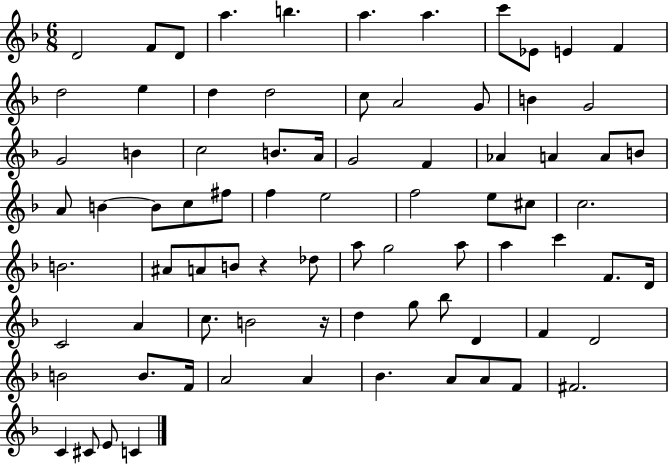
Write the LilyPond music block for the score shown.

{
  \clef treble
  \numericTimeSignature
  \time 6/8
  \key f \major
  d'2 f'8 d'8 | a''4. b''4. | a''4. a''4. | c'''8 ees'8 e'4 f'4 | \break d''2 e''4 | d''4 d''2 | c''8 a'2 g'8 | b'4 g'2 | \break g'2 b'4 | c''2 b'8. a'16 | g'2 f'4 | aes'4 a'4 a'8 b'8 | \break a'8 b'4~ b'8 c''8 fis''8 | f''4 e''2 | f''2 e''8 cis''8 | c''2. | \break b'2. | ais'8 a'8 b'8 r4 des''8 | a''8 g''2 a''8 | a''4 c'''4 f'8. d'16 | \break c'2 a'4 | c''8. b'2 r16 | d''4 g''8 bes''8 d'4 | f'4 d'2 | \break b'2 b'8. f'16 | a'2 a'4 | bes'4. a'8 a'8 f'8 | fis'2. | \break c'4 cis'8 e'8 c'4 | \bar "|."
}